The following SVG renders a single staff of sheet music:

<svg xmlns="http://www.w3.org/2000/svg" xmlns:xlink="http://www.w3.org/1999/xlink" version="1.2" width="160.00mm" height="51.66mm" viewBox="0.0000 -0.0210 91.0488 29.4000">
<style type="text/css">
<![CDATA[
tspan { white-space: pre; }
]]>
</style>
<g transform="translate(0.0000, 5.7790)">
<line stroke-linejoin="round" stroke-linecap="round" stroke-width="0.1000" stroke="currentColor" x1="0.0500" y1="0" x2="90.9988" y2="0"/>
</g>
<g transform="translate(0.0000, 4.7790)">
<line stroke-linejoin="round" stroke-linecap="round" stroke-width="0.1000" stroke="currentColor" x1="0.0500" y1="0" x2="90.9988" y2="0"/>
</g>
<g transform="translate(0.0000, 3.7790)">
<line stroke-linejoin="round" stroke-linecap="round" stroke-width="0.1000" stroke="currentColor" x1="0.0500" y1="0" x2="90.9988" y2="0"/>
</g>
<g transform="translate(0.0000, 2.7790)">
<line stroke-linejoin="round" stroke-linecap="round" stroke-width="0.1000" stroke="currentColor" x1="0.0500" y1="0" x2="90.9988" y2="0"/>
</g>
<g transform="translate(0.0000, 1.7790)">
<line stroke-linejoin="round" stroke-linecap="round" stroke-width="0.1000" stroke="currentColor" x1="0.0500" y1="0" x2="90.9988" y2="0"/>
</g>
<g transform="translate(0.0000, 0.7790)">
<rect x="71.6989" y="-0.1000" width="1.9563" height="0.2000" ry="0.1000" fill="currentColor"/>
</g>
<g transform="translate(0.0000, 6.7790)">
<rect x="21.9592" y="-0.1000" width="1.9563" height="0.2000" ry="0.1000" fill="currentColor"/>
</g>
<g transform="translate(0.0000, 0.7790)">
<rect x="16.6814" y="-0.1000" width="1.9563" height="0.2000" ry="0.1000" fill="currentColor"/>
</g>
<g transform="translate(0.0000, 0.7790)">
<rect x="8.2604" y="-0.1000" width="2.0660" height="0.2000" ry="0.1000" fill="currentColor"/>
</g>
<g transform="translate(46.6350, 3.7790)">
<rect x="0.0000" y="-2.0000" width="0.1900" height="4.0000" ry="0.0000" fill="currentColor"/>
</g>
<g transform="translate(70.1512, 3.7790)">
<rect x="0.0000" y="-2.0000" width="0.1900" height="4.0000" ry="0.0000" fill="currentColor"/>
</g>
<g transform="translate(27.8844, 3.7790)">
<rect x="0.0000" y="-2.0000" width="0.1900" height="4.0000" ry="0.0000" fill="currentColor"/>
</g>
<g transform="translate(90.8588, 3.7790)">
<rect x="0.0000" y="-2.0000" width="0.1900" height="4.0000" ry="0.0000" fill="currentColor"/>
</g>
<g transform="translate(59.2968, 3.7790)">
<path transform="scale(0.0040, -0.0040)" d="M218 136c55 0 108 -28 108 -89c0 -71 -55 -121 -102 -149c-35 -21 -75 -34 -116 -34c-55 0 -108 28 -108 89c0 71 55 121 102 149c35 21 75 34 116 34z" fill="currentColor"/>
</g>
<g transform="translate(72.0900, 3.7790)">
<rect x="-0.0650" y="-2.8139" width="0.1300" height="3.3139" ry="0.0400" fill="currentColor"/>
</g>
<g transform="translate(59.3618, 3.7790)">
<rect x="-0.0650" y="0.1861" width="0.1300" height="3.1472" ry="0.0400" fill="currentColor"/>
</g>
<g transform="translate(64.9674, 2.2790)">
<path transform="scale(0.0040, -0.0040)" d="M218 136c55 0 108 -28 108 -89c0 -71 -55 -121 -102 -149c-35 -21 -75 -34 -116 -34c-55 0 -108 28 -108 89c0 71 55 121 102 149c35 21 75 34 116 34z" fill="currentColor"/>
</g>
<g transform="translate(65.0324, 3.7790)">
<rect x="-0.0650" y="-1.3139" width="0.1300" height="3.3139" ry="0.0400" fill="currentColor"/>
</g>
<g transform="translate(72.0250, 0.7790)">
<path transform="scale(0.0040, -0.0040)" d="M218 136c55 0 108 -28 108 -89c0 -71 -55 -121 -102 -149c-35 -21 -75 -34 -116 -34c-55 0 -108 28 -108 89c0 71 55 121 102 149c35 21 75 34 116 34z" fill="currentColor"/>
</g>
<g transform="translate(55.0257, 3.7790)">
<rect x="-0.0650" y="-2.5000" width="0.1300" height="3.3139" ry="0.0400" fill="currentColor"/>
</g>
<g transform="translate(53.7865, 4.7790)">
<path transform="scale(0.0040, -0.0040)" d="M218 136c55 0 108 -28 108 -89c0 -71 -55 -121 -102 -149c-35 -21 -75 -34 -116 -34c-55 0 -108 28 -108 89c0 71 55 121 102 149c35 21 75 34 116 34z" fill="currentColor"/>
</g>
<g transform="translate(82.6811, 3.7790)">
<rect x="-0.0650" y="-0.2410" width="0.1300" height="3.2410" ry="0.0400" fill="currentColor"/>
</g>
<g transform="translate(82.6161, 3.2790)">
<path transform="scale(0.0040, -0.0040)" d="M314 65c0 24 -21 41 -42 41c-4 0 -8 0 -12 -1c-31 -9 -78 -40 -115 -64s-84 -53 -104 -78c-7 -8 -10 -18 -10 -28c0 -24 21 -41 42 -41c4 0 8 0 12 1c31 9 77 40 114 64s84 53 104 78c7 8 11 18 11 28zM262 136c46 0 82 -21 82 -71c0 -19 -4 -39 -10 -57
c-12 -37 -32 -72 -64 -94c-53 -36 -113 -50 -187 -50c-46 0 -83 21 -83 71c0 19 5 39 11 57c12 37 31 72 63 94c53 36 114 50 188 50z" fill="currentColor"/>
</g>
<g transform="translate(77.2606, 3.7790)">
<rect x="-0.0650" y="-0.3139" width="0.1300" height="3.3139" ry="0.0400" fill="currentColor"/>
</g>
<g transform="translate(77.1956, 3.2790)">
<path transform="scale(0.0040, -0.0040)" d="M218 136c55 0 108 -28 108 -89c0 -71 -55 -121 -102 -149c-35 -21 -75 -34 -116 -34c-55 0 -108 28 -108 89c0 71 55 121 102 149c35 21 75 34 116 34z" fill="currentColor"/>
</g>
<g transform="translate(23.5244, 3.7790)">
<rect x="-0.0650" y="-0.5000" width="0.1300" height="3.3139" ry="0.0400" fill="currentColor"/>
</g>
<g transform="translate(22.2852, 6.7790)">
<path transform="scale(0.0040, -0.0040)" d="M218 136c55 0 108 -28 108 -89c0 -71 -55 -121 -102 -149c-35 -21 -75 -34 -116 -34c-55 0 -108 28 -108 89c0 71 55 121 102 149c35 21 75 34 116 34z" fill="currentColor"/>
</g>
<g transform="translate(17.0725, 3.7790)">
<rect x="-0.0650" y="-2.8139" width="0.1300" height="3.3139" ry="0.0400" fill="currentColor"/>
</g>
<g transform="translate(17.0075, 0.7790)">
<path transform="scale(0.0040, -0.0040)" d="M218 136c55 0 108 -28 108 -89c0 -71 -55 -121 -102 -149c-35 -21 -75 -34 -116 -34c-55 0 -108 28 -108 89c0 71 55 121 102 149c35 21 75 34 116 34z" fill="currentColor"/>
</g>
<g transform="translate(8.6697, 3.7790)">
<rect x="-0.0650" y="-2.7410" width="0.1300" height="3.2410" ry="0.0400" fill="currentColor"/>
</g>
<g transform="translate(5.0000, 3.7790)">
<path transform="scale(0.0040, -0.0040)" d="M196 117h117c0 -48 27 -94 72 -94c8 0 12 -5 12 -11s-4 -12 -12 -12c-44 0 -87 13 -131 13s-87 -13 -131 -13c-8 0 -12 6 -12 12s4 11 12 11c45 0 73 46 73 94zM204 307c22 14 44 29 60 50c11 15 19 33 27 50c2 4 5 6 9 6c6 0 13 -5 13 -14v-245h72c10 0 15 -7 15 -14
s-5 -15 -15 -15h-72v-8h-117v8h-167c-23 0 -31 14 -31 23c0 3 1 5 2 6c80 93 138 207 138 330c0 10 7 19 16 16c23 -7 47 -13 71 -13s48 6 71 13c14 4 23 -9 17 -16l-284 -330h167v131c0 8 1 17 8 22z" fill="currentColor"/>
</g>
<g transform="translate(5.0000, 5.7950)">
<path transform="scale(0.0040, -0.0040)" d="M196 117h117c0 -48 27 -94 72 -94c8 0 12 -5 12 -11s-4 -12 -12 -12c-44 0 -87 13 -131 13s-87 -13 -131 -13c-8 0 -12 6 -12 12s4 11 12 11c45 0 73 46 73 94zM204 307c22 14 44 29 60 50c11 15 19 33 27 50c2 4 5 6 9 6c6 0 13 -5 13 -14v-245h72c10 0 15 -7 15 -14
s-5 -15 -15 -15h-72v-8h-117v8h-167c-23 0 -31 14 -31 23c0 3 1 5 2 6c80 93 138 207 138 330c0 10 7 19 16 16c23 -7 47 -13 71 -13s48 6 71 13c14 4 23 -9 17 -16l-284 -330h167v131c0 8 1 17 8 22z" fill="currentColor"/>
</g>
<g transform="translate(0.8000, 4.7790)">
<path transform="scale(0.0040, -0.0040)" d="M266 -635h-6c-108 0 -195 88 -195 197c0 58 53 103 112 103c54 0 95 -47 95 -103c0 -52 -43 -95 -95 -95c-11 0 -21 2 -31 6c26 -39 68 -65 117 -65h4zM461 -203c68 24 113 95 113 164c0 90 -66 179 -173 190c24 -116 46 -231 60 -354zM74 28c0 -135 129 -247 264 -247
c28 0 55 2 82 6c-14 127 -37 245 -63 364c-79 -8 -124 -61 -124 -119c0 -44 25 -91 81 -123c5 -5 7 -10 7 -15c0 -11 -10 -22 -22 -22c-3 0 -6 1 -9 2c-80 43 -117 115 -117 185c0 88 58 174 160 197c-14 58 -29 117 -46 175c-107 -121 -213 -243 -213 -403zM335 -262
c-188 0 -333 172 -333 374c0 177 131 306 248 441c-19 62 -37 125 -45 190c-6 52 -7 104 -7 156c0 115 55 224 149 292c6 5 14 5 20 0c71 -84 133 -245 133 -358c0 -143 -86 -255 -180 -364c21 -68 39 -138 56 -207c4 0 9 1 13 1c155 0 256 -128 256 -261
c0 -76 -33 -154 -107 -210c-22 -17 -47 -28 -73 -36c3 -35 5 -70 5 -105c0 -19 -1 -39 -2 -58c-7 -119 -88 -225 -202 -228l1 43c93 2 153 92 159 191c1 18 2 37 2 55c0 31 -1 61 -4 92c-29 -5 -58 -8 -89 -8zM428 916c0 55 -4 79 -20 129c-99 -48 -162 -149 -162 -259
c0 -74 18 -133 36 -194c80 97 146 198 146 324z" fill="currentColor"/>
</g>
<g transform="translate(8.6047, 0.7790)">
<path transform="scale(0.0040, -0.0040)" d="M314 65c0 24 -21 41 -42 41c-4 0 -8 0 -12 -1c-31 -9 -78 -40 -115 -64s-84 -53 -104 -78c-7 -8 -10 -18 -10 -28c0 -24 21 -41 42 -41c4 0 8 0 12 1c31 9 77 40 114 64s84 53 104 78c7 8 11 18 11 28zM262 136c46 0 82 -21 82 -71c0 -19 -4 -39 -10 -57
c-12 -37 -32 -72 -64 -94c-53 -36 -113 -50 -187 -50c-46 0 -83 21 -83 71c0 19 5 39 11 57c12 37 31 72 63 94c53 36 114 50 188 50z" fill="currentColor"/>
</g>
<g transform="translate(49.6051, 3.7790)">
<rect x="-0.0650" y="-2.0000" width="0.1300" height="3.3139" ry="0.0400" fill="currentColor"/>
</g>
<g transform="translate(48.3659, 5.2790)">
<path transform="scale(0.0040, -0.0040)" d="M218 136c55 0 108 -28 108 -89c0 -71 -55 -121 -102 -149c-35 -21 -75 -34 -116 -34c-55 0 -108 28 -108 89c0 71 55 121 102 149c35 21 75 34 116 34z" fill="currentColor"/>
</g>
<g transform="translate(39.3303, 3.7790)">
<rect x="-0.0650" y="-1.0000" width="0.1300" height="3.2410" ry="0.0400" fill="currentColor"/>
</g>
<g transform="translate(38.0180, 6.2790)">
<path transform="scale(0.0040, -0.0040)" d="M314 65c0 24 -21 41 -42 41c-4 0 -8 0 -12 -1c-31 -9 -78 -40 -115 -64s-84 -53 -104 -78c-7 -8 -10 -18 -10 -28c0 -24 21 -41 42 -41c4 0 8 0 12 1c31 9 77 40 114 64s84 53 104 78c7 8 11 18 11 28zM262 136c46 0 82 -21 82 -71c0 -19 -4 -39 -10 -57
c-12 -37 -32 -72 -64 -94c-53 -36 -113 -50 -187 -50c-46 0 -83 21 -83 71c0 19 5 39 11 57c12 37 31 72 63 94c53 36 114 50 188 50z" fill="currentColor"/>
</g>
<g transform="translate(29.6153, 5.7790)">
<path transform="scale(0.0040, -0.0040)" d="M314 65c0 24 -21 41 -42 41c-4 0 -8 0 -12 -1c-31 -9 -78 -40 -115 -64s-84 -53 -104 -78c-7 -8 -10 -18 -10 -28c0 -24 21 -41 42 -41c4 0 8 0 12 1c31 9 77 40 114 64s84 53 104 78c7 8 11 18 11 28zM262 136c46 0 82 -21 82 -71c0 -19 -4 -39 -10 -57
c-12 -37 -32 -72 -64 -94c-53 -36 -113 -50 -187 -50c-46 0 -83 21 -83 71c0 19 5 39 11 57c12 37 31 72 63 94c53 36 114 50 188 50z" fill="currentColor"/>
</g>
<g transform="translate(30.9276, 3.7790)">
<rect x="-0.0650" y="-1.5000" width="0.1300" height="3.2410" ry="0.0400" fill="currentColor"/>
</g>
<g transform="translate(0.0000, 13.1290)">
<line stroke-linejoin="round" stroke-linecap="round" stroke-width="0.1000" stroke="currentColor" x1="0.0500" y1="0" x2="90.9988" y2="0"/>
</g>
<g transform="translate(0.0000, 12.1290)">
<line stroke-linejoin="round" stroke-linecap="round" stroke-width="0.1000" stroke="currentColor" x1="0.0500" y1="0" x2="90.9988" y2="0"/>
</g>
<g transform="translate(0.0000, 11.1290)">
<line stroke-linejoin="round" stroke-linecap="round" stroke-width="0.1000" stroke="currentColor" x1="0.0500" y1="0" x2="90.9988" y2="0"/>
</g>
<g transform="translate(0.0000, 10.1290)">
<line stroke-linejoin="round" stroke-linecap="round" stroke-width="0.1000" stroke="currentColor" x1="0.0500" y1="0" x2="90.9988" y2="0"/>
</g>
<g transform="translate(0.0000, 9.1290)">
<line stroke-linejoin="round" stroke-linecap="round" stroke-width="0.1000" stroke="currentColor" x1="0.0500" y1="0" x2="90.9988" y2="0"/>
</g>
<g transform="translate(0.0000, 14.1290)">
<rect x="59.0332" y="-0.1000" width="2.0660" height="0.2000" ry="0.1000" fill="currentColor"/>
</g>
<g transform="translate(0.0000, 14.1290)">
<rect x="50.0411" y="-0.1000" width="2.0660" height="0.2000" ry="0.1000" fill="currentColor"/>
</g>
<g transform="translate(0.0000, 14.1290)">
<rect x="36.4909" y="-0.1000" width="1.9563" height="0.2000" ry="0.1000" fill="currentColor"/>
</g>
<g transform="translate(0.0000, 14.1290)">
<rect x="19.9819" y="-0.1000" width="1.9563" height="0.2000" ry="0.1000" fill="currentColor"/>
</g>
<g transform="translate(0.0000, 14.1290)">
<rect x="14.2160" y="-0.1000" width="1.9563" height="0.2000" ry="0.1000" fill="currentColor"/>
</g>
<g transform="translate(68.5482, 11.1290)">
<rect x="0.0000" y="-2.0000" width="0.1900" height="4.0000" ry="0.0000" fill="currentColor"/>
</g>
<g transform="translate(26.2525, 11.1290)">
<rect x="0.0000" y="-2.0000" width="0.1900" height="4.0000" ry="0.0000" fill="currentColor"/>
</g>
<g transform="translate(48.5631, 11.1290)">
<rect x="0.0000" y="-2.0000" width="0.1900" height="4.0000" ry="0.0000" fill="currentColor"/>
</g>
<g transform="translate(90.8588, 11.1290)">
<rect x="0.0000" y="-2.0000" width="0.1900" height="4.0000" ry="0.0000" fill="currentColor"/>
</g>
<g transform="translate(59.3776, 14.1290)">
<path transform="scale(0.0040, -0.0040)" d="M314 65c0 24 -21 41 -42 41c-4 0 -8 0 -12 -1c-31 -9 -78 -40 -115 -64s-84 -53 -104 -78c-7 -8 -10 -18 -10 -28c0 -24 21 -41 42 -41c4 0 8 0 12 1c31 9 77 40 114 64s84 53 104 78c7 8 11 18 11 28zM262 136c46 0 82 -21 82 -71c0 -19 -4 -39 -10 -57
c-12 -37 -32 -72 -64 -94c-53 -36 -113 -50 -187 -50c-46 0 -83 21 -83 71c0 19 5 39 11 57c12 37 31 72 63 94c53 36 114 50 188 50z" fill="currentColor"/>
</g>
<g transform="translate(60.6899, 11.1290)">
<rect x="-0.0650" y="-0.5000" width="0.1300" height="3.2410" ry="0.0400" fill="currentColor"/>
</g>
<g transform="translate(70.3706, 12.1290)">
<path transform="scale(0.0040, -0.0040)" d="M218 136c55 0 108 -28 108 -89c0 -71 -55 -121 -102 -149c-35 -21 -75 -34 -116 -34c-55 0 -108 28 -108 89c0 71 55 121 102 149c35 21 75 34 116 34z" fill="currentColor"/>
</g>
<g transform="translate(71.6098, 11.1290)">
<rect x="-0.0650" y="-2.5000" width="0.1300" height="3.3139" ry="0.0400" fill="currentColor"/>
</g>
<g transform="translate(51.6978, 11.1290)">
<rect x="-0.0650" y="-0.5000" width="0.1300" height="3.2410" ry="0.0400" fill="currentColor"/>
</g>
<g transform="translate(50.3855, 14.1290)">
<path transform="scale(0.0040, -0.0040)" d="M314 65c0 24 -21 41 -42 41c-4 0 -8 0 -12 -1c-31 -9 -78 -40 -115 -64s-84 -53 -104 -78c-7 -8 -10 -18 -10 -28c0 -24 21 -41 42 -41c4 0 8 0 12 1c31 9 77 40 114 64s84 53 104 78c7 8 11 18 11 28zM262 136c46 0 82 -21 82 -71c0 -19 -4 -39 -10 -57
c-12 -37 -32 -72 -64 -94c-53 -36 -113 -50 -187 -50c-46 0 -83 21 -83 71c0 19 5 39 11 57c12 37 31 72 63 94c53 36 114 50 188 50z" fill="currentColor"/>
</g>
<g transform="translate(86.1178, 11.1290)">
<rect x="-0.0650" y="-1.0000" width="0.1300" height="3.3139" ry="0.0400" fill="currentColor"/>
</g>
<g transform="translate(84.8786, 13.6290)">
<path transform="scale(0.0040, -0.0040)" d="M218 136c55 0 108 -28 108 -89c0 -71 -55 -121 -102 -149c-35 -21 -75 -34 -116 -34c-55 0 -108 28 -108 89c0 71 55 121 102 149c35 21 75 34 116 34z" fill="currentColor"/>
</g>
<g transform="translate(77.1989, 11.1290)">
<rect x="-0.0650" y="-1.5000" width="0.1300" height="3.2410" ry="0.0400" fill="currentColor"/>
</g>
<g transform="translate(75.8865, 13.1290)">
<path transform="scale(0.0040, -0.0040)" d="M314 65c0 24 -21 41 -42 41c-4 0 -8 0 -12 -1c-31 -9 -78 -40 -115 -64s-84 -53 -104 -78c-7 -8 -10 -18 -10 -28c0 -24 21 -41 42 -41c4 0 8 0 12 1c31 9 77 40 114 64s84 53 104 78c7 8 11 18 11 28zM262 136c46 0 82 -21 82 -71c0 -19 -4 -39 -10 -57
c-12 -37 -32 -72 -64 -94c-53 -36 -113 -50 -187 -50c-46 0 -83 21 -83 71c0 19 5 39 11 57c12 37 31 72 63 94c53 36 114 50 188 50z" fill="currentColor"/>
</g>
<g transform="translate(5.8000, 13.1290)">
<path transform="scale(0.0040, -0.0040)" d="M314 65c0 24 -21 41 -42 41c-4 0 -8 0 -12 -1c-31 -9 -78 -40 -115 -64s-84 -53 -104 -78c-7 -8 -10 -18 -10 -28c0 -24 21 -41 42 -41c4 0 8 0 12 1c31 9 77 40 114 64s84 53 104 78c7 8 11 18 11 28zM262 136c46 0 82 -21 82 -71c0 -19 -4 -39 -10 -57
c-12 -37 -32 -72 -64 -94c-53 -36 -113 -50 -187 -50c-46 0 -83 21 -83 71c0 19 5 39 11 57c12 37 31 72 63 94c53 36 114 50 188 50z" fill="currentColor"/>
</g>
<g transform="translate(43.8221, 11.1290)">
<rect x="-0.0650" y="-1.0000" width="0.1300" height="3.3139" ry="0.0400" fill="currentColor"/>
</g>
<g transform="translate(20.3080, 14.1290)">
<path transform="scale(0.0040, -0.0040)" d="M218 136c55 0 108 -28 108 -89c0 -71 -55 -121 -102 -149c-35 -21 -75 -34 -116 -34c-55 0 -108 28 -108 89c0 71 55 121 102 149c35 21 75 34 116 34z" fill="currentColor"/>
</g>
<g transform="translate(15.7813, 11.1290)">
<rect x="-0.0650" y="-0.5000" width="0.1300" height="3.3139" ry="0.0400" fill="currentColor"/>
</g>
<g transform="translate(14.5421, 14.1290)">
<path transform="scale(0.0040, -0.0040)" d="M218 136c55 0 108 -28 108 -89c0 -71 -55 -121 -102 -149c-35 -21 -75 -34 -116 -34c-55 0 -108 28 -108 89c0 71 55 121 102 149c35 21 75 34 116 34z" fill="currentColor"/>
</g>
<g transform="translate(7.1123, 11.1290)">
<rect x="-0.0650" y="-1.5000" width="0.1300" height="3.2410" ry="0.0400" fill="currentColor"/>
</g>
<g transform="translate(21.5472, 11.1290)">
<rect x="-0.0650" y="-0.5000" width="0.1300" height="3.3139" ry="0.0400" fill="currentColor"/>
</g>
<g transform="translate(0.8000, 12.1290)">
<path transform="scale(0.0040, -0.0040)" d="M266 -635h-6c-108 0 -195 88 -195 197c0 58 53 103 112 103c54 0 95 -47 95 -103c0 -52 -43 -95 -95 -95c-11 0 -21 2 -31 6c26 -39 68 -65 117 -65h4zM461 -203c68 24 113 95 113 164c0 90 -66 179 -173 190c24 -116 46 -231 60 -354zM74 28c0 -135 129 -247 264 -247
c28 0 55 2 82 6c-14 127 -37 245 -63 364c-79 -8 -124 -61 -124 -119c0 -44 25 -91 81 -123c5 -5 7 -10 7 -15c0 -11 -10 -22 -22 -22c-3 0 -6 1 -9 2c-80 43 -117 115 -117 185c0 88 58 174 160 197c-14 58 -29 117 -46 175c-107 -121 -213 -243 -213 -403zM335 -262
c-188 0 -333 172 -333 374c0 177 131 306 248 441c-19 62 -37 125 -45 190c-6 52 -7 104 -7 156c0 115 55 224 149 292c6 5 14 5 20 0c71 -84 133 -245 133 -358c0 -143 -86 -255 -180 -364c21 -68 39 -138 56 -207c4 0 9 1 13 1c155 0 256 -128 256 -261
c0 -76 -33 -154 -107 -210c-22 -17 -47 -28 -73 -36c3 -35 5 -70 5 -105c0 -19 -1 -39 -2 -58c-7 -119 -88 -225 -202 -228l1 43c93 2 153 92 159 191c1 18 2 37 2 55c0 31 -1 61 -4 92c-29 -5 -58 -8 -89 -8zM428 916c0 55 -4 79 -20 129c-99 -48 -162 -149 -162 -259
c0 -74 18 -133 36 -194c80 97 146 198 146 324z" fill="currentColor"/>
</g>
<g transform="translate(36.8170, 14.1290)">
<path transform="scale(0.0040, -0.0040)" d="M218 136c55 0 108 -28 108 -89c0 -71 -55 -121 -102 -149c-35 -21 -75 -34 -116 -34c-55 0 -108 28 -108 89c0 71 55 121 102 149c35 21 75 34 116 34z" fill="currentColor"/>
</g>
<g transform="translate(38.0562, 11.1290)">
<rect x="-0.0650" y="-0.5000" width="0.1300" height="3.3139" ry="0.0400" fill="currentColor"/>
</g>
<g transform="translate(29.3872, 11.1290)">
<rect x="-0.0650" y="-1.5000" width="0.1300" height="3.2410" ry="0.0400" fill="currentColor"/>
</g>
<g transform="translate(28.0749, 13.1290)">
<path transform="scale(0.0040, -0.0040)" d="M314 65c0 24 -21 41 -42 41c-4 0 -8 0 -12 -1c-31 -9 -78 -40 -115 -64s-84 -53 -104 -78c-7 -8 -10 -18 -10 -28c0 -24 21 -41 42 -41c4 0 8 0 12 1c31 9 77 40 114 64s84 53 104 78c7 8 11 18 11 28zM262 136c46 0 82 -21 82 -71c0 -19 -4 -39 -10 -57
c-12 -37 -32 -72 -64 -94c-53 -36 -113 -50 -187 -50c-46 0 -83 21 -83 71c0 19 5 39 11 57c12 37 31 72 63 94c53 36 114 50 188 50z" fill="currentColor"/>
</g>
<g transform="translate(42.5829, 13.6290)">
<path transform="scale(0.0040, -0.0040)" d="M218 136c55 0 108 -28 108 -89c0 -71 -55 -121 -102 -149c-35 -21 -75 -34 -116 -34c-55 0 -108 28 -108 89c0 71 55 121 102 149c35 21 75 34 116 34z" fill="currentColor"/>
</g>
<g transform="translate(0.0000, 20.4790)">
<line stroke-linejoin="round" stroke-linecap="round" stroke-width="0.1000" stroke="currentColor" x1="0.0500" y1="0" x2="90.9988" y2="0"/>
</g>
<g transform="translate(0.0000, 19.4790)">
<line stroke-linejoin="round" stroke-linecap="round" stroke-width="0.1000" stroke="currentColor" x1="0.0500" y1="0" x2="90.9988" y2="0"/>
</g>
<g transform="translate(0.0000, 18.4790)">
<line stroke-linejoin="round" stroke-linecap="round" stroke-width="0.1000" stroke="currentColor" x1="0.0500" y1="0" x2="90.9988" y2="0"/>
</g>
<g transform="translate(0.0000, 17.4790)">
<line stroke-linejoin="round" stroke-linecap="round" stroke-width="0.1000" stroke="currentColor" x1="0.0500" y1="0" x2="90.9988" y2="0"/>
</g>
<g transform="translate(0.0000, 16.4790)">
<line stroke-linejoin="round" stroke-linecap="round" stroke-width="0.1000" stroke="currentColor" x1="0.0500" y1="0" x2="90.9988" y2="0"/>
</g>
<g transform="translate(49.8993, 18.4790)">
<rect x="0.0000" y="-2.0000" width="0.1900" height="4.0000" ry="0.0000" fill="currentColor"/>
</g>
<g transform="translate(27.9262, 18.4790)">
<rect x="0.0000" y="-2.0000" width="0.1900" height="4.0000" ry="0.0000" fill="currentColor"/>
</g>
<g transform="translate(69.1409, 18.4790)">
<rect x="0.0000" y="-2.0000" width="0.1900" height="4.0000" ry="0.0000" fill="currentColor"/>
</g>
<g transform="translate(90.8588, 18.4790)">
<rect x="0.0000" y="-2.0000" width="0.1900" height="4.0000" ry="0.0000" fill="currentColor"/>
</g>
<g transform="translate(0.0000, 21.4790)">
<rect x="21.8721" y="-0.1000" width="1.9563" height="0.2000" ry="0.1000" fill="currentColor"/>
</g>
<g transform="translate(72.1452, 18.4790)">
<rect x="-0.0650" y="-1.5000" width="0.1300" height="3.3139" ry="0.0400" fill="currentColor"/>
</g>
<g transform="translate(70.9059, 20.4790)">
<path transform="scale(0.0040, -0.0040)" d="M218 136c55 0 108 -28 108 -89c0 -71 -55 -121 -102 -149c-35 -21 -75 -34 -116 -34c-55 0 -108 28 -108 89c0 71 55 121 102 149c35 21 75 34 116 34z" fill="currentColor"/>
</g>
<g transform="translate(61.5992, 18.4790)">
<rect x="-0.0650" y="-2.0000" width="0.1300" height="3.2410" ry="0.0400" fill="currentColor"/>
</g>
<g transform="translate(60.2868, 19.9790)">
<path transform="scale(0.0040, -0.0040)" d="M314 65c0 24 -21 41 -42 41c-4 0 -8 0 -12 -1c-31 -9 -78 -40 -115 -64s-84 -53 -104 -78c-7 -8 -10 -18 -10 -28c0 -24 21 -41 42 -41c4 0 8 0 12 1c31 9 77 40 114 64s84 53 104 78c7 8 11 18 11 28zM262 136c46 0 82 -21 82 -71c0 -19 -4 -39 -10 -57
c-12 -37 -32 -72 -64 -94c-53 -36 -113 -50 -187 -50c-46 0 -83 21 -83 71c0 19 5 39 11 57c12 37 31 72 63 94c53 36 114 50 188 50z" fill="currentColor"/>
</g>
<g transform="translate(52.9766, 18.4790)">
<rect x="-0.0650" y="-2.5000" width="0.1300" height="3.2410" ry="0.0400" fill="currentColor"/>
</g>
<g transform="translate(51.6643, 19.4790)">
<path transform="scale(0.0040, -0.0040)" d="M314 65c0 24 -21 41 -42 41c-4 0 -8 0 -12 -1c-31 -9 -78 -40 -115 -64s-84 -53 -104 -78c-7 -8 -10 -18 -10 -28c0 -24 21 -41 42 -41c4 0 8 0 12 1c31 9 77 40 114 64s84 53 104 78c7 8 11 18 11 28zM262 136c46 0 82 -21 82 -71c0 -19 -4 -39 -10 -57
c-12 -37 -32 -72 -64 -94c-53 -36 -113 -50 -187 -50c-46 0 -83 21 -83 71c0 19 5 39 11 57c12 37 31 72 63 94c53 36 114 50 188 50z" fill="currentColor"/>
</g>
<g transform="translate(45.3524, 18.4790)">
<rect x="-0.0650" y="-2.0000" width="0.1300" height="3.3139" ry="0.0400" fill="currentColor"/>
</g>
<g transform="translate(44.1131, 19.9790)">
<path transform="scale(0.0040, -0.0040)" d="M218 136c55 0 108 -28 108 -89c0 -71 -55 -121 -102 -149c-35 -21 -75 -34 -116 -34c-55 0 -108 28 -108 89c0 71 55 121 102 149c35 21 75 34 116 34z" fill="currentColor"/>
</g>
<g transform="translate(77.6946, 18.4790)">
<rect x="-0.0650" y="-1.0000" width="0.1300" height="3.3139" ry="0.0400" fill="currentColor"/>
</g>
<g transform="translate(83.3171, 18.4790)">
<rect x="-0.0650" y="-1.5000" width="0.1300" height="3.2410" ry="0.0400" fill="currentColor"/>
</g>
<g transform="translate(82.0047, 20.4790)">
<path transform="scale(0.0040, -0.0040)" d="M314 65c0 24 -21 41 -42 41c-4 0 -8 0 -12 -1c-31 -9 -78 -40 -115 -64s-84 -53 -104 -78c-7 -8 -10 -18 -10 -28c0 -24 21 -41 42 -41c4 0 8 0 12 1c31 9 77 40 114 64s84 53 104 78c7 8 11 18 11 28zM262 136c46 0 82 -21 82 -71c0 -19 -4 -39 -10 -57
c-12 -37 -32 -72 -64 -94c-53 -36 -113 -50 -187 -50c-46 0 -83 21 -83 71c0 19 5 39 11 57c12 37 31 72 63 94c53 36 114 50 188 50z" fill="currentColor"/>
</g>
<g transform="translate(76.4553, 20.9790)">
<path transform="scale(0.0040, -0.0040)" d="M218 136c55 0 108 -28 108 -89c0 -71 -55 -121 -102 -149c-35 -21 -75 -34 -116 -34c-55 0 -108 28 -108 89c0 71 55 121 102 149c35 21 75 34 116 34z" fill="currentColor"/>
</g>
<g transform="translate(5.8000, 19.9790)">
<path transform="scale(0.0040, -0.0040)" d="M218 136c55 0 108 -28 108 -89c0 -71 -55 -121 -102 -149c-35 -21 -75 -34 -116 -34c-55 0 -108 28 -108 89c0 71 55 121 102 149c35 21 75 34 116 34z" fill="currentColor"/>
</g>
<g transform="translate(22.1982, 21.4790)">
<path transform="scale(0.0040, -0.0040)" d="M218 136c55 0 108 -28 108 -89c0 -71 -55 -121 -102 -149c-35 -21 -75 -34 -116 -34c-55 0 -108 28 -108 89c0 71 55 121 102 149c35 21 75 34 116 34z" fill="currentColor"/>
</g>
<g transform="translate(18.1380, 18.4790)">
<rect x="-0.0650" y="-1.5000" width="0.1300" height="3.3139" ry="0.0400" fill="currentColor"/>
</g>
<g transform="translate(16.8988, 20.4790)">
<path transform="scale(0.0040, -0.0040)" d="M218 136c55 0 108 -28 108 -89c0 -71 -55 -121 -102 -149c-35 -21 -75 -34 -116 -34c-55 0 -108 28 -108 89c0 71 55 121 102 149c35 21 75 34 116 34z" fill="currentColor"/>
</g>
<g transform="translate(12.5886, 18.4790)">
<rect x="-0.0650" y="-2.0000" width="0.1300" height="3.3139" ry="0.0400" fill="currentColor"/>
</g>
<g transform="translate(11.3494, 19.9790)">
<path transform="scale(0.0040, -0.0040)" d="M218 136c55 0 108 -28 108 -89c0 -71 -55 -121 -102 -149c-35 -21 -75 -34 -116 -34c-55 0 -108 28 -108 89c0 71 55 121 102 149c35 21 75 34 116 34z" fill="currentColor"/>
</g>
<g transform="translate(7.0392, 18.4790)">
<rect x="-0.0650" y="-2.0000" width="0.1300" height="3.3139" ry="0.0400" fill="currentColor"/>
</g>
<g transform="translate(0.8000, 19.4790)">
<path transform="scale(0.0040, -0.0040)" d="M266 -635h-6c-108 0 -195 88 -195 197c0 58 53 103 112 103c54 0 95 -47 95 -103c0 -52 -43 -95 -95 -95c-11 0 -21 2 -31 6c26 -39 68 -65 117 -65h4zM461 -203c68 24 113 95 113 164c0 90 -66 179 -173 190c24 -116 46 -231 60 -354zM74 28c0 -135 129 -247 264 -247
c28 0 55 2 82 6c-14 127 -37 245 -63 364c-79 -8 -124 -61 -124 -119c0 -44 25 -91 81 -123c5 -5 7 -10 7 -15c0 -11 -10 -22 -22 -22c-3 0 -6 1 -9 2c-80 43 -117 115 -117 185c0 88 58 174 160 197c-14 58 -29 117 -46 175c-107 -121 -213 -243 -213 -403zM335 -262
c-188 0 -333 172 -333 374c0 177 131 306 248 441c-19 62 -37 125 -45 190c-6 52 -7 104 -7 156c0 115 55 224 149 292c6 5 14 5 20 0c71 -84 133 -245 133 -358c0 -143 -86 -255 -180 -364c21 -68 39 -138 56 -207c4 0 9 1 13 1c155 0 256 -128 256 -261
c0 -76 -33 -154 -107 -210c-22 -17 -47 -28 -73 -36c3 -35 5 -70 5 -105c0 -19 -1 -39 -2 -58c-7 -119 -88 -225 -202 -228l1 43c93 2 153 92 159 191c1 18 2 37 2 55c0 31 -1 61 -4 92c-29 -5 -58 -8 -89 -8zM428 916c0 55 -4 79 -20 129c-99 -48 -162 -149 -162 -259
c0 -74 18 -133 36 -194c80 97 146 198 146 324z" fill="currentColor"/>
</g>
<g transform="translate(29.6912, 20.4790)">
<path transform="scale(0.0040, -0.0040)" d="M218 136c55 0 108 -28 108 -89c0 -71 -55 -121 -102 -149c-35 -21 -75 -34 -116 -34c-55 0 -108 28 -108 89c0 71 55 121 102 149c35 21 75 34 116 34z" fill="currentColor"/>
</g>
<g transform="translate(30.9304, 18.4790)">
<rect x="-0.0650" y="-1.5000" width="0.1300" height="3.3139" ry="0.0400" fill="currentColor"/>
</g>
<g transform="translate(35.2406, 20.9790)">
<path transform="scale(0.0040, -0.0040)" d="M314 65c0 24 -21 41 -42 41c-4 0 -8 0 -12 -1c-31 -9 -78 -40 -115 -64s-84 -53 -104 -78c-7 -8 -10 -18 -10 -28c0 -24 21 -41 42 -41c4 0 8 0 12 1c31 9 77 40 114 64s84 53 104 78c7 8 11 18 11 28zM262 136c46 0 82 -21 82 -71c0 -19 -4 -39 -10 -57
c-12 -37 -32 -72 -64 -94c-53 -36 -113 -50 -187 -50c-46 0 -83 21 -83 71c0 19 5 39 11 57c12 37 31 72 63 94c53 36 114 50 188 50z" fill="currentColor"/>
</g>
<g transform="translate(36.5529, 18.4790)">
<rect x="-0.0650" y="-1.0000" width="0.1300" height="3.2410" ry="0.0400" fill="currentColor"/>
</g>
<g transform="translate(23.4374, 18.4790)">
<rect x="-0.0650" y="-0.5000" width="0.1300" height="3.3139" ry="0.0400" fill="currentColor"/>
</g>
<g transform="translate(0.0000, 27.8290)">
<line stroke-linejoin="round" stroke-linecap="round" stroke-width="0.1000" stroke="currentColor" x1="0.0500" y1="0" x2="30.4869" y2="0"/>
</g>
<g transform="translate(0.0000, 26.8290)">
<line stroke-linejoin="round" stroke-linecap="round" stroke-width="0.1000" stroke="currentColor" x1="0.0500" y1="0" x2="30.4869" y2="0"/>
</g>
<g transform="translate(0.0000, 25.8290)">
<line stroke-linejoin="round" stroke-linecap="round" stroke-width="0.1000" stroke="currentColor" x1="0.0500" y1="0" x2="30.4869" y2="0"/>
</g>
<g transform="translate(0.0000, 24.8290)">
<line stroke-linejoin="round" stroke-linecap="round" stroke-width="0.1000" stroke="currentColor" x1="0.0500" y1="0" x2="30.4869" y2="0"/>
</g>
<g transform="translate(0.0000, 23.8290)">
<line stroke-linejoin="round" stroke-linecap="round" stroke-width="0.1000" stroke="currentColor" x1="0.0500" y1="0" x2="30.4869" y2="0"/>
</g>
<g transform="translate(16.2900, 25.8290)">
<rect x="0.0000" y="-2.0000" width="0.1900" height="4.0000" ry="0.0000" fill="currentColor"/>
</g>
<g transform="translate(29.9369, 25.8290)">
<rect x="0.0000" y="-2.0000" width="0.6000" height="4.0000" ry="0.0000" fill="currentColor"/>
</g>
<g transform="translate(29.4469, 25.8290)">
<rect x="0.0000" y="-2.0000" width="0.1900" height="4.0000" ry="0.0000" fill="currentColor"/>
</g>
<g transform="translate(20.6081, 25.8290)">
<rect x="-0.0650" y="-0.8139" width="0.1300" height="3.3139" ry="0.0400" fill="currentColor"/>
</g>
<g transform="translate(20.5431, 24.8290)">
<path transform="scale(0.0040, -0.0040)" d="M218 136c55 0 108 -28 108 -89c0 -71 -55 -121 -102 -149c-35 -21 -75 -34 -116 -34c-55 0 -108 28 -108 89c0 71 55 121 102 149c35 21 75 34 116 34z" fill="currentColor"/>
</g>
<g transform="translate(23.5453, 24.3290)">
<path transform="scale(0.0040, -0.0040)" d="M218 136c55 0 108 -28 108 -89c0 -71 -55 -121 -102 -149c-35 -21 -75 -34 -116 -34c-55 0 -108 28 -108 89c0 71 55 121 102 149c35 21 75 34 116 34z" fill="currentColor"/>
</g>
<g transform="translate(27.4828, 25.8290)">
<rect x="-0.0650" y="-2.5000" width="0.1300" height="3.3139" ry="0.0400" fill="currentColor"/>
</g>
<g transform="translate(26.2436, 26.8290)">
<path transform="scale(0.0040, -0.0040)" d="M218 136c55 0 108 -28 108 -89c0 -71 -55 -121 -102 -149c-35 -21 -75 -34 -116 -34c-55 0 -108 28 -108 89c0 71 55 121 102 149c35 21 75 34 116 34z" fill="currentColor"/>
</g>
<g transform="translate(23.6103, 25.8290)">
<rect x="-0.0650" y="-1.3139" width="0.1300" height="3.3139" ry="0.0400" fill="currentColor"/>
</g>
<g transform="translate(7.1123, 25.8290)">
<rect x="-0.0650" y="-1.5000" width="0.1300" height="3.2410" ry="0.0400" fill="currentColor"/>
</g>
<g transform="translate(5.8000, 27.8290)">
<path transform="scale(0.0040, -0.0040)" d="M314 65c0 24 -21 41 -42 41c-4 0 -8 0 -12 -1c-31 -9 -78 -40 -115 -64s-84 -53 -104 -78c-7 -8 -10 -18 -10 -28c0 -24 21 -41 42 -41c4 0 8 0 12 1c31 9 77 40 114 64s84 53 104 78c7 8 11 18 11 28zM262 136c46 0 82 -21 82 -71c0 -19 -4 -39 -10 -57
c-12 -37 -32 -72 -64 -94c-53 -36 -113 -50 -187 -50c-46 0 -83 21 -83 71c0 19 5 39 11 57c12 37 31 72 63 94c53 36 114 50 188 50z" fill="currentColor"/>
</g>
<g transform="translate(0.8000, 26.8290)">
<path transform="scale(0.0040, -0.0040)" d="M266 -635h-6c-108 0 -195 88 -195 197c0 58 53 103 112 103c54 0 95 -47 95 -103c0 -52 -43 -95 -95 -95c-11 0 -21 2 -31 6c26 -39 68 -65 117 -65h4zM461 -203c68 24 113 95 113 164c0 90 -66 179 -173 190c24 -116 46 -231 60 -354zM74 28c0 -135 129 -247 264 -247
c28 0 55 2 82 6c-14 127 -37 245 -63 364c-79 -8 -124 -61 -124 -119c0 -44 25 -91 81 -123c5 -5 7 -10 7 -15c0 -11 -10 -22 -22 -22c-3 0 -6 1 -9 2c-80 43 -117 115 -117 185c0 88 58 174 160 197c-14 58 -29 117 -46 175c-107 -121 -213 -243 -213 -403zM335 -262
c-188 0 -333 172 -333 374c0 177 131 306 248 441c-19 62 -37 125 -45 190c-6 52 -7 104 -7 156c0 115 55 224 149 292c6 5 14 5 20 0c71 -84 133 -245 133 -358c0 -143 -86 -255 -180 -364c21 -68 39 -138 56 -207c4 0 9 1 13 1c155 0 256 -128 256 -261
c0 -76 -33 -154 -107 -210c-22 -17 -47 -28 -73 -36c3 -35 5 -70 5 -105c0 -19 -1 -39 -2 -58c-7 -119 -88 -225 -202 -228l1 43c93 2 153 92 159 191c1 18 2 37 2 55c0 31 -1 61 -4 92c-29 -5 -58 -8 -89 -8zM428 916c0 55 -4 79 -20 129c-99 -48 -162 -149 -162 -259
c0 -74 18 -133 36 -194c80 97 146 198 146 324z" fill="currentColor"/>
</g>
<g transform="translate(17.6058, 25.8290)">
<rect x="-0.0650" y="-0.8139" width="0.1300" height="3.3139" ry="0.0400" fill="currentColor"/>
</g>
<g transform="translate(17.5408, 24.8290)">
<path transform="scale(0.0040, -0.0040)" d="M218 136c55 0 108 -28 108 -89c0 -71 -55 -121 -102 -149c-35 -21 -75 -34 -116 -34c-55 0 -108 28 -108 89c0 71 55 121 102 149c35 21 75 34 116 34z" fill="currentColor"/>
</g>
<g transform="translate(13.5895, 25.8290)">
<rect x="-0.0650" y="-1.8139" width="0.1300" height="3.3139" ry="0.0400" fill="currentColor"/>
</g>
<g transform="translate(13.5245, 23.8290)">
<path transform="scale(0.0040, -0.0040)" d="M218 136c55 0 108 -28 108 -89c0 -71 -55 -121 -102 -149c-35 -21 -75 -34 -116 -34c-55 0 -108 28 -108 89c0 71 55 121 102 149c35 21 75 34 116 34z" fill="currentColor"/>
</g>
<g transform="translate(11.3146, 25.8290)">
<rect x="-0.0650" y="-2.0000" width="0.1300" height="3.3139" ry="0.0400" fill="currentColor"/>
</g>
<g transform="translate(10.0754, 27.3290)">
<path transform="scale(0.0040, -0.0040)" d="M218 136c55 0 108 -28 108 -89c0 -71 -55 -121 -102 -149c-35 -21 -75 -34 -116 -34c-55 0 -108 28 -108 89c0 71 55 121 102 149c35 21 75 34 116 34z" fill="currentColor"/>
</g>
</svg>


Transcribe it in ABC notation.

X:1
T:
M:4/4
L:1/8
K:C
a4 a2 C2 | E4 D4 | F2 G2 B2 e2 | a2 c2 c4 |
E4 C2 C2 | E4 C2 D2 | C4 C4 | G2 E4 D2 |
F2 F2 E2 C2 | E2 D4 F2 | G4 F4 | E2 D2 E4 |
E4 F2 f2 | d2 d2 e2 G2 |]